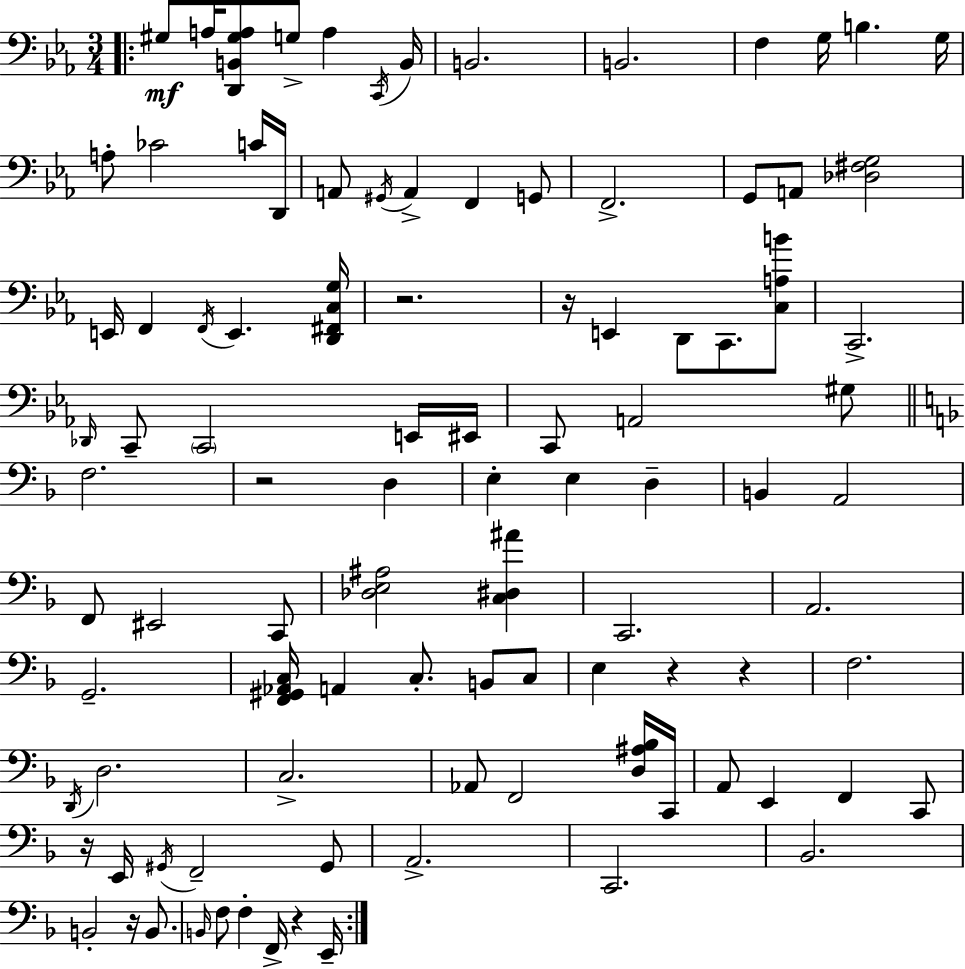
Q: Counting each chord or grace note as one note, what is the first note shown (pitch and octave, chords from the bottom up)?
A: G#3